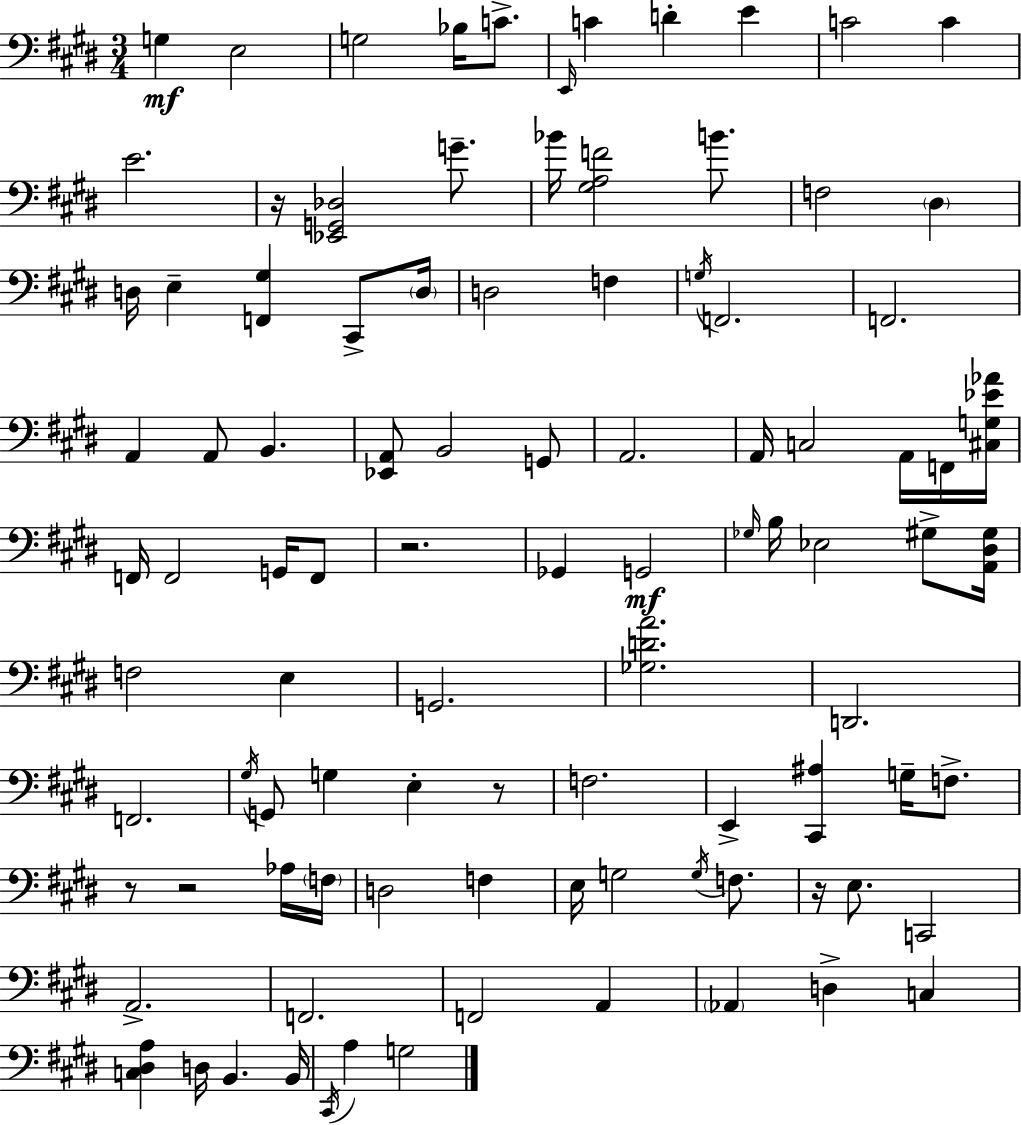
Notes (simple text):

G3/q E3/h G3/h Bb3/s C4/e. {E2/s} C4/q D4/q E4/q C4/h C4/q E4/h. R/s [Eb2,G2,Db3]/h G4/e. Bb4/s [G#3,A3,F4]/h B4/e. F3/h D#3/q D3/s E3/q [F2,G#3]/q C#2/e D3/s D3/h F3/q {G3/s} F2/h. F2/h. A2/q A2/e B2/q. [Eb2,A2]/e B2/h G2/e A2/h. A2/s C3/h A2/s F2/s [C#3,G3,Eb4,Ab4]/s F2/s F2/h G2/s F2/e R/h. Gb2/q G2/h {Gb3/s} B3/s Eb3/h G#3/e [A2,D#3,G#3]/s F3/h E3/q G2/h. [Gb3,D4,A4]/h. D2/h. F2/h. {G#3/s} G2/e G3/q E3/q R/e F3/h. E2/q [C#2,A#3]/q G3/s F3/e. R/e R/h Ab3/s F3/s D3/h F3/q E3/s G3/h {G3/s} F3/e. R/s E3/e. C2/h A2/h. F2/h. F2/h A2/q Ab2/q D3/q C3/q [C3,D#3,A3]/q D3/s B2/q. B2/s {C#2/s} A3/q G3/h